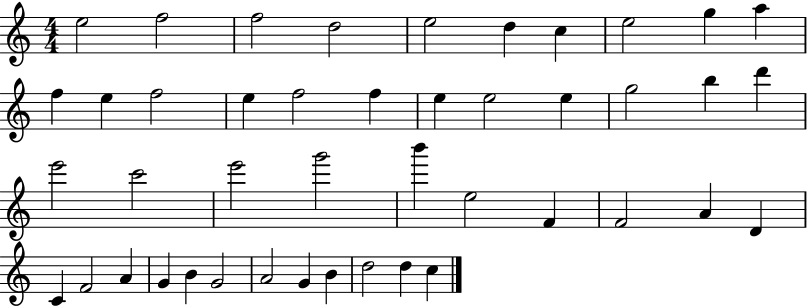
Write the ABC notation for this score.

X:1
T:
M:4/4
L:1/8
K:C
e4 f4 | f4 d4 | e4 d2 c2 | e4 g2 a2 |
f2 e2 f4 | e2 f4 f2 | e2 e4 e2 | g4 b2 d'2 |
e'4 c'4 | e'4 g'4 | b'2 e4 F2 | F4 A2 D2 |
C2 F4 A2 | G2 B2 G4 | A4 G2 B2 | d4 d2 c2 |]